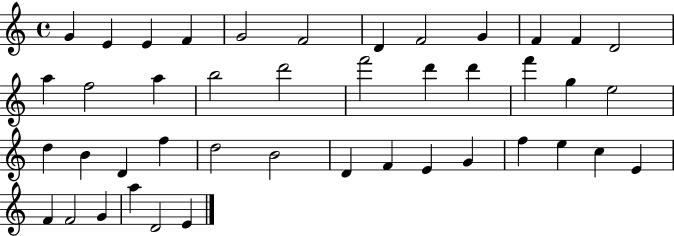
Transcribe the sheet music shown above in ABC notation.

X:1
T:
M:C
L:1/8
K:C
G2 E2 E2 F2 | G4 F4 | D2 F4 G2 | F2 F2 D4 |
a2 f4 a2 | b4 d'4 | f'4 d'2 d'2 | f'2 g2 e4 |
d2 B2 D2 f2 | d4 B4 | D2 F2 E2 G2 | f2 e2 c2 E2 |
F2 F4 G2 | a2 D4 E2 |]